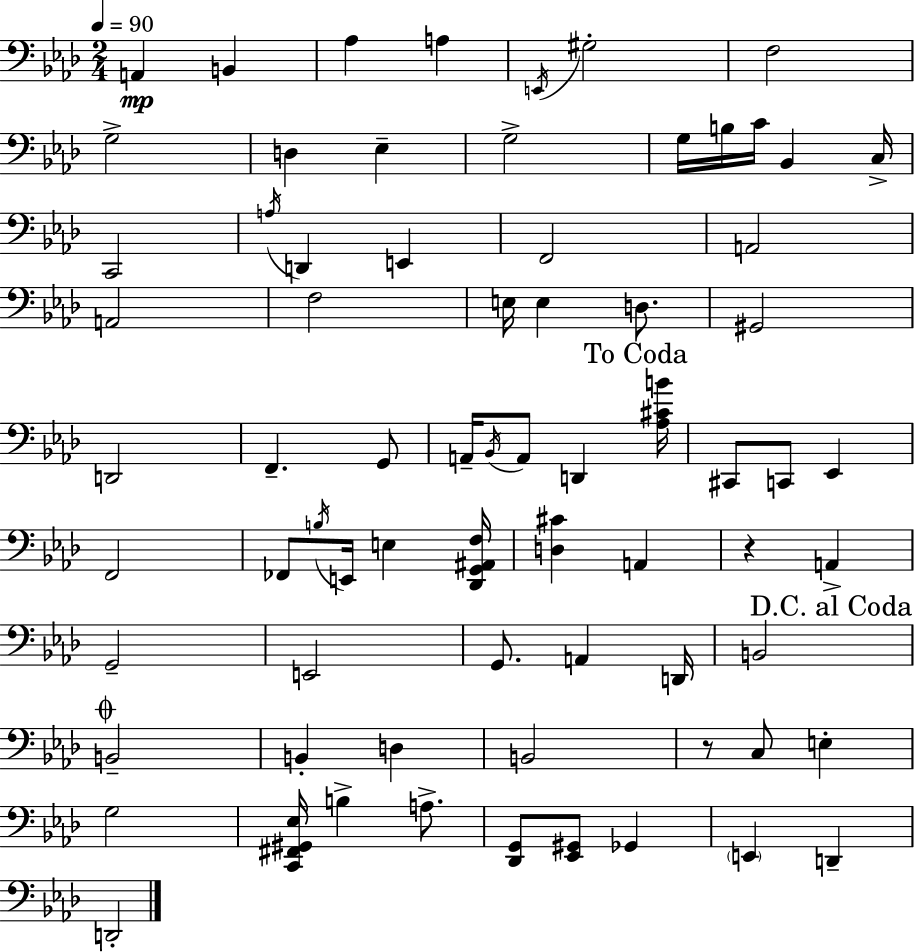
A2/q B2/q Ab3/q A3/q {E2/s} G#3/h F3/h G3/h D3/q Eb3/q G3/h G3/s B3/s C4/s Bb2/q C3/s C2/h {A3/s} D2/q E2/q F2/h A2/h A2/h F3/h E3/s E3/q D3/e. G#2/h D2/h F2/q. G2/e A2/s {Bb2/s} A2/e D2/q [Ab3,C#4,B4]/s C#2/e C2/e Eb2/q F2/h Fb2/e {B3/s} E2/s E3/q [Db2,G2,A#2,F3]/s [D3,C#4]/q A2/q R/q A2/q G2/h E2/h G2/e. A2/q D2/s B2/h B2/h B2/q D3/q B2/h R/e C3/e E3/q G3/h [C2,F#2,G#2,Eb3]/s B3/q A3/e. [Db2,G2]/e [Eb2,G#2]/e Gb2/q E2/q D2/q D2/h